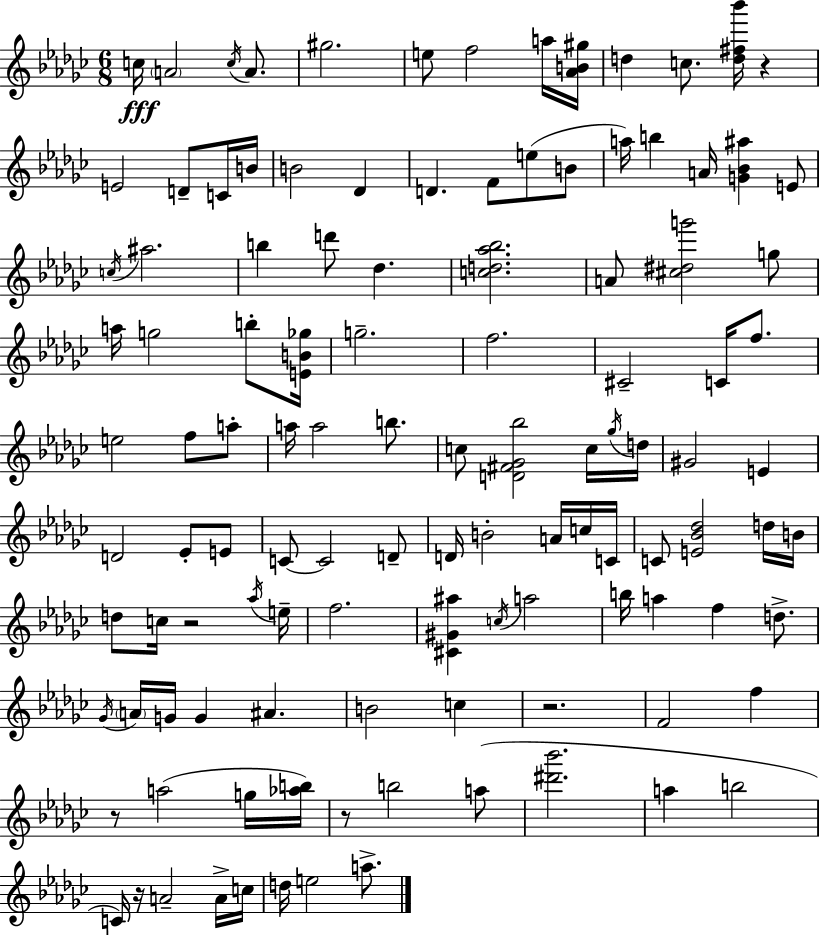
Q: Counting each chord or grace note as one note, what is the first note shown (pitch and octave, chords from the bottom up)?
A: C5